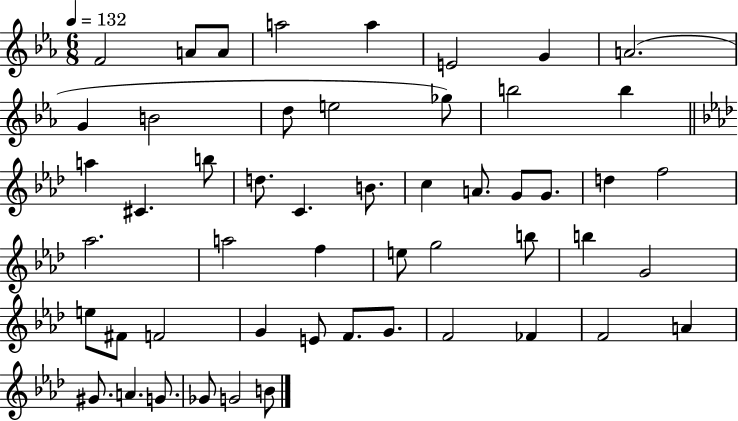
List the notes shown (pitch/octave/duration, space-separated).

F4/h A4/e A4/e A5/h A5/q E4/h G4/q A4/h. G4/q B4/h D5/e E5/h Gb5/e B5/h B5/q A5/q C#4/q. B5/e D5/e. C4/q. B4/e. C5/q A4/e. G4/e G4/e. D5/q F5/h Ab5/h. A5/h F5/q E5/e G5/h B5/e B5/q G4/h E5/e F#4/e F4/h G4/q E4/e F4/e. G4/e. F4/h Fb4/q F4/h A4/q G#4/e. A4/q. G4/e. Gb4/e G4/h B4/e